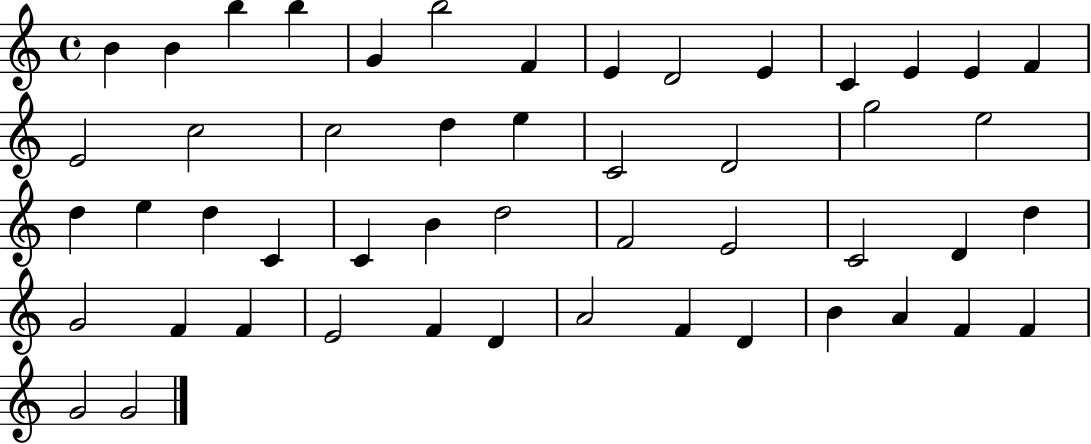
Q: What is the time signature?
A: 4/4